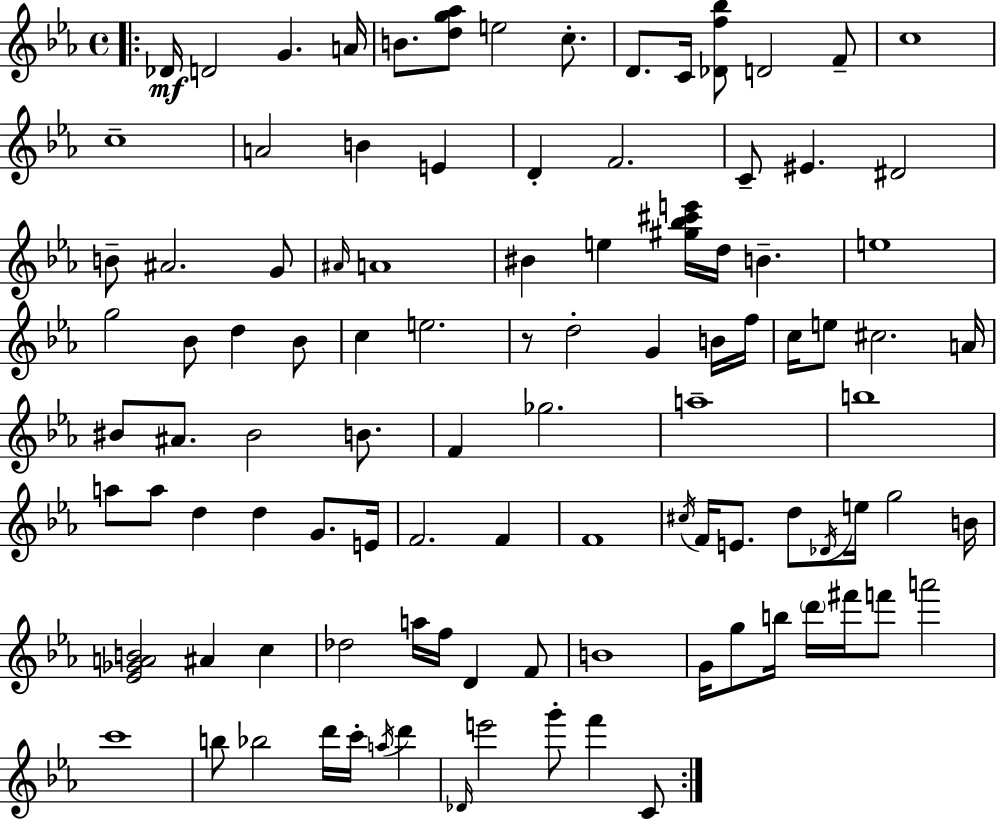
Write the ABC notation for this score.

X:1
T:
M:C
L:1/8
K:Cm
|: !mf!_D/2 =D4 G3 =A/2 | =B3/2 [dga] =e4 .c3/2 | D3/2 C/2 [_Dfb] =D4 !tenuto!F | c8 |
!tenuto!c8 | =A4 =B2 =E2 | .D2 F6 | !tenuto!C ^E3 ^D4 |
!tenuto!=B ^A6 G | {^A/2} =A8 | ^B2 =e2 [^g_b^c'=e']/2 d/2 !tenuto!=B3 | =e8 |
g4 B d2 B | c2 =e6 | z .d4 G2 =B/2 f/2 | c/2 =e ^c6 =A/2 |
^B ^A3/2 ^B4 =B3/2 | F2 _g6 | !tenuto!=a8 | =b8 |
=a =a d2 d2 G3/2 =E/2 | F6 F2 | F8 | {/^c/2} F/2 =E3/2 d {/_D/2} =e/2 g4 =B/2 |
[E_G=A=B]4 ^A2 c2 | _d4 =a/2 f/2 =D2 F | =B8 | G/2 g =b/2 d'/2 ^f'/2 =f' =a'4 |
c'8 | =b _b4 d'/2 .c'/2 {/=a/2} d'2 | {_D/2} =e'4 .g' f'2 C :|